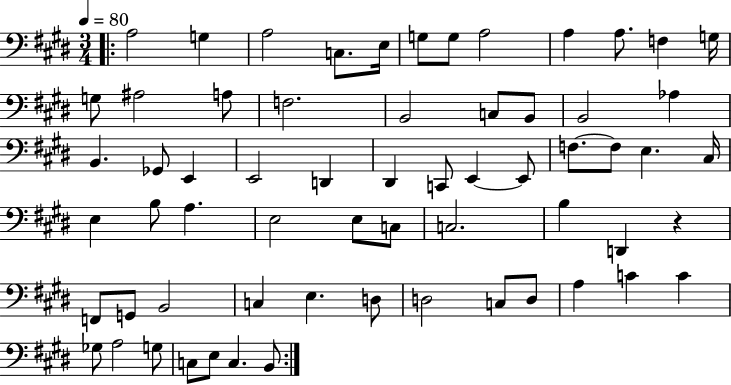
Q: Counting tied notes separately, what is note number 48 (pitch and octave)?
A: E3